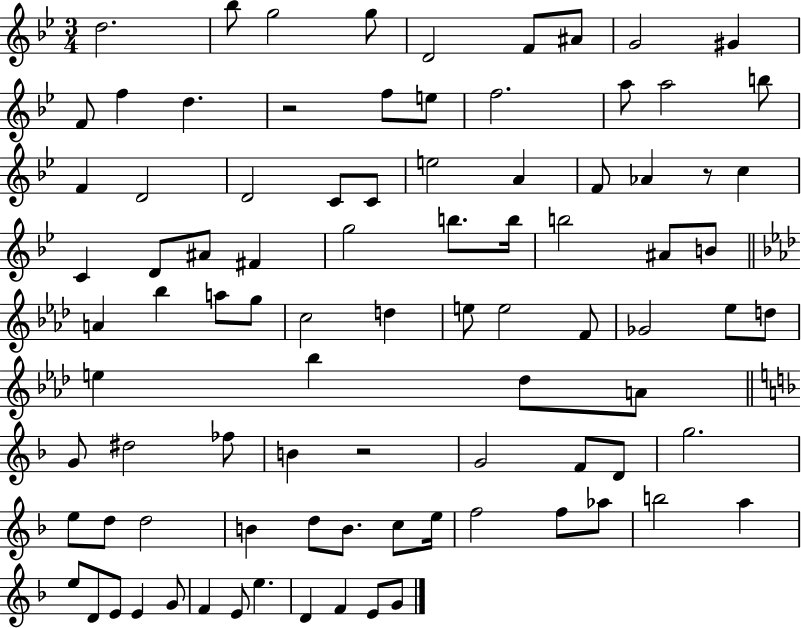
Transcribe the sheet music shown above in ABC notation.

X:1
T:
M:3/4
L:1/8
K:Bb
d6 | b g4 g | D4 F ^A | G4 ^G2 |
F f2 d3 | z4 f =e | f6 | a a4 =b |
F2 D4 | D4 C C | =e4 A2 | F _A2 z c2 |
C2 D ^A ^F2 | g4 =b3/2 =b/2 | =b4 ^A =B ||
K:Fm
=A2 b2 =a g | c4 =d2 | =e =e4 F | _G4 e =d |
=e2 b2 d =A ||
K:F
G ^d4 _f | =B2 z4 | G4 F D | g6 |
e d d4 | =B2 d =B3/2 c e/2 | f4 f _a | =b4 a2 |
e D E E2 G | F2 E e3 | D2 F2 E G |]